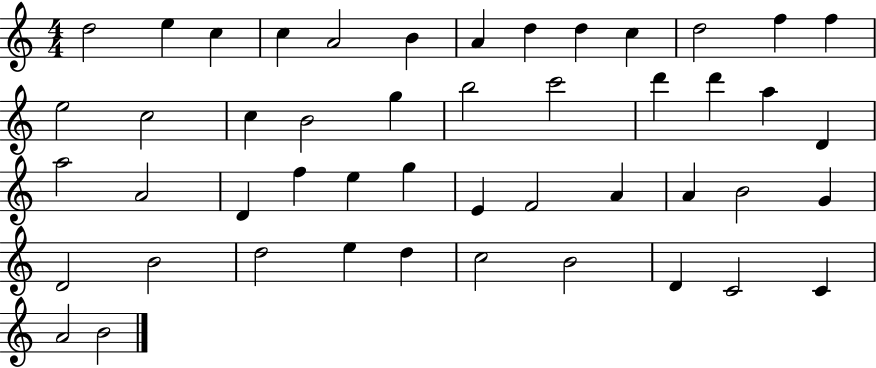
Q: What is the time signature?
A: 4/4